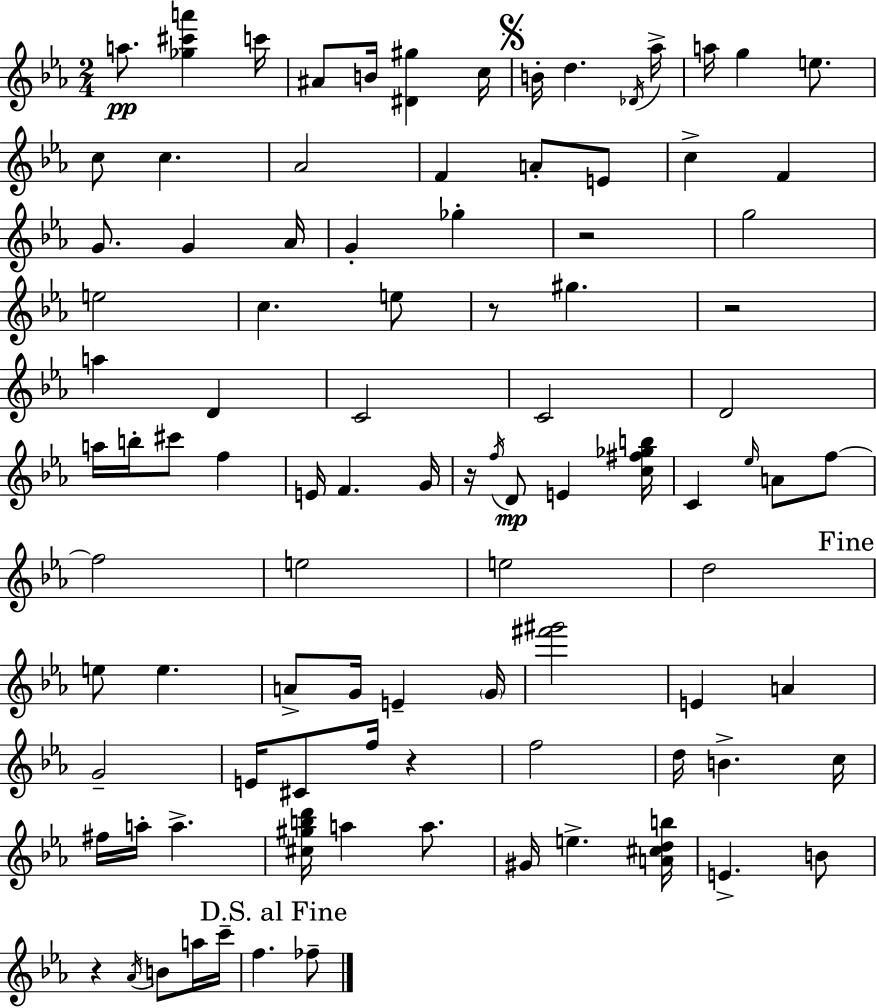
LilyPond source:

{
  \clef treble
  \numericTimeSignature
  \time 2/4
  \key c \minor
  a''8.\pp <ges'' cis''' a'''>4 c'''16 | ais'8 b'16 <dis' gis''>4 c''16 | \mark \markup { \musicglyph "scripts.segno" } b'16-. d''4. \acciaccatura { des'16 } aes''16-> | a''16 g''4 e''8. | \break c''8 c''4. | aes'2 | f'4 a'8-. e'8 | c''4-> f'4 | \break g'8. g'4 aes'16 | g'4-. ges''4-. | r2 | g''2 | \break e''2 | c''4. e''8 | r8 gis''4. | r2 | \break a''4 d'4 | c'2 | c'2 | d'2 | \break a''16 b''16-. cis'''8 f''4 | e'16 f'4. g'16 | r16 \acciaccatura { f''16 }\mp d'8 e'4 <c'' fis'' ges'' b''>16 | c'4 \grace { ees''16 } a'8 f''8~ | \break f''2 | e''2 | e''2 | d''2 | \break \once \override Score.RehearsalMark.break-visibility = #begin-of-line-invisible \once \override Score.RehearsalMark.self-alignment-X = #RIGHT \mark "Fine" e''8 e''4. | a'8-> g'16 e'4-- \parenthesize g'16 | <fis''' gis'''>2 | e'4 a'4 | \break g'2-- | e'16 cis'8 f''16 r4 | f''2 | d''16 b'4.-> c''16 | \break fis''16 a''16-. a''4.-> | <cis'' gis'' b'' d'''>16 a''4 a''8. | gis'16 e''4.-> <a' cis'' d'' b''>16 | e'4.-> b'8 | \break r4 \acciaccatura { aes'16 } b'8 a''16 c'''16-- | f''4. fes''8-- | \once \override Score.RehearsalMark.break-visibility = #begin-of-line-invisible \once \override Score.RehearsalMark.self-alignment-X = #RIGHT \mark "D.S. al Fine" \bar "|."
}